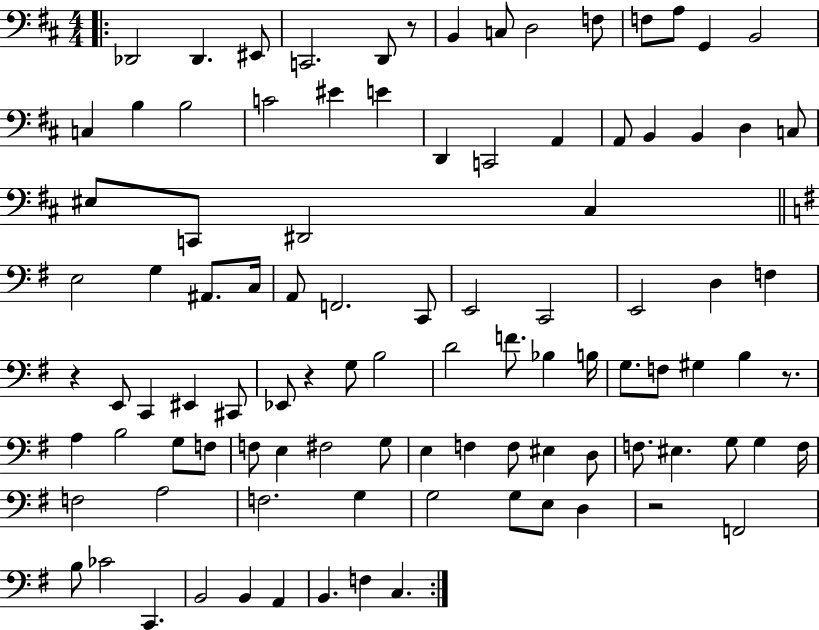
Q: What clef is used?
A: bass